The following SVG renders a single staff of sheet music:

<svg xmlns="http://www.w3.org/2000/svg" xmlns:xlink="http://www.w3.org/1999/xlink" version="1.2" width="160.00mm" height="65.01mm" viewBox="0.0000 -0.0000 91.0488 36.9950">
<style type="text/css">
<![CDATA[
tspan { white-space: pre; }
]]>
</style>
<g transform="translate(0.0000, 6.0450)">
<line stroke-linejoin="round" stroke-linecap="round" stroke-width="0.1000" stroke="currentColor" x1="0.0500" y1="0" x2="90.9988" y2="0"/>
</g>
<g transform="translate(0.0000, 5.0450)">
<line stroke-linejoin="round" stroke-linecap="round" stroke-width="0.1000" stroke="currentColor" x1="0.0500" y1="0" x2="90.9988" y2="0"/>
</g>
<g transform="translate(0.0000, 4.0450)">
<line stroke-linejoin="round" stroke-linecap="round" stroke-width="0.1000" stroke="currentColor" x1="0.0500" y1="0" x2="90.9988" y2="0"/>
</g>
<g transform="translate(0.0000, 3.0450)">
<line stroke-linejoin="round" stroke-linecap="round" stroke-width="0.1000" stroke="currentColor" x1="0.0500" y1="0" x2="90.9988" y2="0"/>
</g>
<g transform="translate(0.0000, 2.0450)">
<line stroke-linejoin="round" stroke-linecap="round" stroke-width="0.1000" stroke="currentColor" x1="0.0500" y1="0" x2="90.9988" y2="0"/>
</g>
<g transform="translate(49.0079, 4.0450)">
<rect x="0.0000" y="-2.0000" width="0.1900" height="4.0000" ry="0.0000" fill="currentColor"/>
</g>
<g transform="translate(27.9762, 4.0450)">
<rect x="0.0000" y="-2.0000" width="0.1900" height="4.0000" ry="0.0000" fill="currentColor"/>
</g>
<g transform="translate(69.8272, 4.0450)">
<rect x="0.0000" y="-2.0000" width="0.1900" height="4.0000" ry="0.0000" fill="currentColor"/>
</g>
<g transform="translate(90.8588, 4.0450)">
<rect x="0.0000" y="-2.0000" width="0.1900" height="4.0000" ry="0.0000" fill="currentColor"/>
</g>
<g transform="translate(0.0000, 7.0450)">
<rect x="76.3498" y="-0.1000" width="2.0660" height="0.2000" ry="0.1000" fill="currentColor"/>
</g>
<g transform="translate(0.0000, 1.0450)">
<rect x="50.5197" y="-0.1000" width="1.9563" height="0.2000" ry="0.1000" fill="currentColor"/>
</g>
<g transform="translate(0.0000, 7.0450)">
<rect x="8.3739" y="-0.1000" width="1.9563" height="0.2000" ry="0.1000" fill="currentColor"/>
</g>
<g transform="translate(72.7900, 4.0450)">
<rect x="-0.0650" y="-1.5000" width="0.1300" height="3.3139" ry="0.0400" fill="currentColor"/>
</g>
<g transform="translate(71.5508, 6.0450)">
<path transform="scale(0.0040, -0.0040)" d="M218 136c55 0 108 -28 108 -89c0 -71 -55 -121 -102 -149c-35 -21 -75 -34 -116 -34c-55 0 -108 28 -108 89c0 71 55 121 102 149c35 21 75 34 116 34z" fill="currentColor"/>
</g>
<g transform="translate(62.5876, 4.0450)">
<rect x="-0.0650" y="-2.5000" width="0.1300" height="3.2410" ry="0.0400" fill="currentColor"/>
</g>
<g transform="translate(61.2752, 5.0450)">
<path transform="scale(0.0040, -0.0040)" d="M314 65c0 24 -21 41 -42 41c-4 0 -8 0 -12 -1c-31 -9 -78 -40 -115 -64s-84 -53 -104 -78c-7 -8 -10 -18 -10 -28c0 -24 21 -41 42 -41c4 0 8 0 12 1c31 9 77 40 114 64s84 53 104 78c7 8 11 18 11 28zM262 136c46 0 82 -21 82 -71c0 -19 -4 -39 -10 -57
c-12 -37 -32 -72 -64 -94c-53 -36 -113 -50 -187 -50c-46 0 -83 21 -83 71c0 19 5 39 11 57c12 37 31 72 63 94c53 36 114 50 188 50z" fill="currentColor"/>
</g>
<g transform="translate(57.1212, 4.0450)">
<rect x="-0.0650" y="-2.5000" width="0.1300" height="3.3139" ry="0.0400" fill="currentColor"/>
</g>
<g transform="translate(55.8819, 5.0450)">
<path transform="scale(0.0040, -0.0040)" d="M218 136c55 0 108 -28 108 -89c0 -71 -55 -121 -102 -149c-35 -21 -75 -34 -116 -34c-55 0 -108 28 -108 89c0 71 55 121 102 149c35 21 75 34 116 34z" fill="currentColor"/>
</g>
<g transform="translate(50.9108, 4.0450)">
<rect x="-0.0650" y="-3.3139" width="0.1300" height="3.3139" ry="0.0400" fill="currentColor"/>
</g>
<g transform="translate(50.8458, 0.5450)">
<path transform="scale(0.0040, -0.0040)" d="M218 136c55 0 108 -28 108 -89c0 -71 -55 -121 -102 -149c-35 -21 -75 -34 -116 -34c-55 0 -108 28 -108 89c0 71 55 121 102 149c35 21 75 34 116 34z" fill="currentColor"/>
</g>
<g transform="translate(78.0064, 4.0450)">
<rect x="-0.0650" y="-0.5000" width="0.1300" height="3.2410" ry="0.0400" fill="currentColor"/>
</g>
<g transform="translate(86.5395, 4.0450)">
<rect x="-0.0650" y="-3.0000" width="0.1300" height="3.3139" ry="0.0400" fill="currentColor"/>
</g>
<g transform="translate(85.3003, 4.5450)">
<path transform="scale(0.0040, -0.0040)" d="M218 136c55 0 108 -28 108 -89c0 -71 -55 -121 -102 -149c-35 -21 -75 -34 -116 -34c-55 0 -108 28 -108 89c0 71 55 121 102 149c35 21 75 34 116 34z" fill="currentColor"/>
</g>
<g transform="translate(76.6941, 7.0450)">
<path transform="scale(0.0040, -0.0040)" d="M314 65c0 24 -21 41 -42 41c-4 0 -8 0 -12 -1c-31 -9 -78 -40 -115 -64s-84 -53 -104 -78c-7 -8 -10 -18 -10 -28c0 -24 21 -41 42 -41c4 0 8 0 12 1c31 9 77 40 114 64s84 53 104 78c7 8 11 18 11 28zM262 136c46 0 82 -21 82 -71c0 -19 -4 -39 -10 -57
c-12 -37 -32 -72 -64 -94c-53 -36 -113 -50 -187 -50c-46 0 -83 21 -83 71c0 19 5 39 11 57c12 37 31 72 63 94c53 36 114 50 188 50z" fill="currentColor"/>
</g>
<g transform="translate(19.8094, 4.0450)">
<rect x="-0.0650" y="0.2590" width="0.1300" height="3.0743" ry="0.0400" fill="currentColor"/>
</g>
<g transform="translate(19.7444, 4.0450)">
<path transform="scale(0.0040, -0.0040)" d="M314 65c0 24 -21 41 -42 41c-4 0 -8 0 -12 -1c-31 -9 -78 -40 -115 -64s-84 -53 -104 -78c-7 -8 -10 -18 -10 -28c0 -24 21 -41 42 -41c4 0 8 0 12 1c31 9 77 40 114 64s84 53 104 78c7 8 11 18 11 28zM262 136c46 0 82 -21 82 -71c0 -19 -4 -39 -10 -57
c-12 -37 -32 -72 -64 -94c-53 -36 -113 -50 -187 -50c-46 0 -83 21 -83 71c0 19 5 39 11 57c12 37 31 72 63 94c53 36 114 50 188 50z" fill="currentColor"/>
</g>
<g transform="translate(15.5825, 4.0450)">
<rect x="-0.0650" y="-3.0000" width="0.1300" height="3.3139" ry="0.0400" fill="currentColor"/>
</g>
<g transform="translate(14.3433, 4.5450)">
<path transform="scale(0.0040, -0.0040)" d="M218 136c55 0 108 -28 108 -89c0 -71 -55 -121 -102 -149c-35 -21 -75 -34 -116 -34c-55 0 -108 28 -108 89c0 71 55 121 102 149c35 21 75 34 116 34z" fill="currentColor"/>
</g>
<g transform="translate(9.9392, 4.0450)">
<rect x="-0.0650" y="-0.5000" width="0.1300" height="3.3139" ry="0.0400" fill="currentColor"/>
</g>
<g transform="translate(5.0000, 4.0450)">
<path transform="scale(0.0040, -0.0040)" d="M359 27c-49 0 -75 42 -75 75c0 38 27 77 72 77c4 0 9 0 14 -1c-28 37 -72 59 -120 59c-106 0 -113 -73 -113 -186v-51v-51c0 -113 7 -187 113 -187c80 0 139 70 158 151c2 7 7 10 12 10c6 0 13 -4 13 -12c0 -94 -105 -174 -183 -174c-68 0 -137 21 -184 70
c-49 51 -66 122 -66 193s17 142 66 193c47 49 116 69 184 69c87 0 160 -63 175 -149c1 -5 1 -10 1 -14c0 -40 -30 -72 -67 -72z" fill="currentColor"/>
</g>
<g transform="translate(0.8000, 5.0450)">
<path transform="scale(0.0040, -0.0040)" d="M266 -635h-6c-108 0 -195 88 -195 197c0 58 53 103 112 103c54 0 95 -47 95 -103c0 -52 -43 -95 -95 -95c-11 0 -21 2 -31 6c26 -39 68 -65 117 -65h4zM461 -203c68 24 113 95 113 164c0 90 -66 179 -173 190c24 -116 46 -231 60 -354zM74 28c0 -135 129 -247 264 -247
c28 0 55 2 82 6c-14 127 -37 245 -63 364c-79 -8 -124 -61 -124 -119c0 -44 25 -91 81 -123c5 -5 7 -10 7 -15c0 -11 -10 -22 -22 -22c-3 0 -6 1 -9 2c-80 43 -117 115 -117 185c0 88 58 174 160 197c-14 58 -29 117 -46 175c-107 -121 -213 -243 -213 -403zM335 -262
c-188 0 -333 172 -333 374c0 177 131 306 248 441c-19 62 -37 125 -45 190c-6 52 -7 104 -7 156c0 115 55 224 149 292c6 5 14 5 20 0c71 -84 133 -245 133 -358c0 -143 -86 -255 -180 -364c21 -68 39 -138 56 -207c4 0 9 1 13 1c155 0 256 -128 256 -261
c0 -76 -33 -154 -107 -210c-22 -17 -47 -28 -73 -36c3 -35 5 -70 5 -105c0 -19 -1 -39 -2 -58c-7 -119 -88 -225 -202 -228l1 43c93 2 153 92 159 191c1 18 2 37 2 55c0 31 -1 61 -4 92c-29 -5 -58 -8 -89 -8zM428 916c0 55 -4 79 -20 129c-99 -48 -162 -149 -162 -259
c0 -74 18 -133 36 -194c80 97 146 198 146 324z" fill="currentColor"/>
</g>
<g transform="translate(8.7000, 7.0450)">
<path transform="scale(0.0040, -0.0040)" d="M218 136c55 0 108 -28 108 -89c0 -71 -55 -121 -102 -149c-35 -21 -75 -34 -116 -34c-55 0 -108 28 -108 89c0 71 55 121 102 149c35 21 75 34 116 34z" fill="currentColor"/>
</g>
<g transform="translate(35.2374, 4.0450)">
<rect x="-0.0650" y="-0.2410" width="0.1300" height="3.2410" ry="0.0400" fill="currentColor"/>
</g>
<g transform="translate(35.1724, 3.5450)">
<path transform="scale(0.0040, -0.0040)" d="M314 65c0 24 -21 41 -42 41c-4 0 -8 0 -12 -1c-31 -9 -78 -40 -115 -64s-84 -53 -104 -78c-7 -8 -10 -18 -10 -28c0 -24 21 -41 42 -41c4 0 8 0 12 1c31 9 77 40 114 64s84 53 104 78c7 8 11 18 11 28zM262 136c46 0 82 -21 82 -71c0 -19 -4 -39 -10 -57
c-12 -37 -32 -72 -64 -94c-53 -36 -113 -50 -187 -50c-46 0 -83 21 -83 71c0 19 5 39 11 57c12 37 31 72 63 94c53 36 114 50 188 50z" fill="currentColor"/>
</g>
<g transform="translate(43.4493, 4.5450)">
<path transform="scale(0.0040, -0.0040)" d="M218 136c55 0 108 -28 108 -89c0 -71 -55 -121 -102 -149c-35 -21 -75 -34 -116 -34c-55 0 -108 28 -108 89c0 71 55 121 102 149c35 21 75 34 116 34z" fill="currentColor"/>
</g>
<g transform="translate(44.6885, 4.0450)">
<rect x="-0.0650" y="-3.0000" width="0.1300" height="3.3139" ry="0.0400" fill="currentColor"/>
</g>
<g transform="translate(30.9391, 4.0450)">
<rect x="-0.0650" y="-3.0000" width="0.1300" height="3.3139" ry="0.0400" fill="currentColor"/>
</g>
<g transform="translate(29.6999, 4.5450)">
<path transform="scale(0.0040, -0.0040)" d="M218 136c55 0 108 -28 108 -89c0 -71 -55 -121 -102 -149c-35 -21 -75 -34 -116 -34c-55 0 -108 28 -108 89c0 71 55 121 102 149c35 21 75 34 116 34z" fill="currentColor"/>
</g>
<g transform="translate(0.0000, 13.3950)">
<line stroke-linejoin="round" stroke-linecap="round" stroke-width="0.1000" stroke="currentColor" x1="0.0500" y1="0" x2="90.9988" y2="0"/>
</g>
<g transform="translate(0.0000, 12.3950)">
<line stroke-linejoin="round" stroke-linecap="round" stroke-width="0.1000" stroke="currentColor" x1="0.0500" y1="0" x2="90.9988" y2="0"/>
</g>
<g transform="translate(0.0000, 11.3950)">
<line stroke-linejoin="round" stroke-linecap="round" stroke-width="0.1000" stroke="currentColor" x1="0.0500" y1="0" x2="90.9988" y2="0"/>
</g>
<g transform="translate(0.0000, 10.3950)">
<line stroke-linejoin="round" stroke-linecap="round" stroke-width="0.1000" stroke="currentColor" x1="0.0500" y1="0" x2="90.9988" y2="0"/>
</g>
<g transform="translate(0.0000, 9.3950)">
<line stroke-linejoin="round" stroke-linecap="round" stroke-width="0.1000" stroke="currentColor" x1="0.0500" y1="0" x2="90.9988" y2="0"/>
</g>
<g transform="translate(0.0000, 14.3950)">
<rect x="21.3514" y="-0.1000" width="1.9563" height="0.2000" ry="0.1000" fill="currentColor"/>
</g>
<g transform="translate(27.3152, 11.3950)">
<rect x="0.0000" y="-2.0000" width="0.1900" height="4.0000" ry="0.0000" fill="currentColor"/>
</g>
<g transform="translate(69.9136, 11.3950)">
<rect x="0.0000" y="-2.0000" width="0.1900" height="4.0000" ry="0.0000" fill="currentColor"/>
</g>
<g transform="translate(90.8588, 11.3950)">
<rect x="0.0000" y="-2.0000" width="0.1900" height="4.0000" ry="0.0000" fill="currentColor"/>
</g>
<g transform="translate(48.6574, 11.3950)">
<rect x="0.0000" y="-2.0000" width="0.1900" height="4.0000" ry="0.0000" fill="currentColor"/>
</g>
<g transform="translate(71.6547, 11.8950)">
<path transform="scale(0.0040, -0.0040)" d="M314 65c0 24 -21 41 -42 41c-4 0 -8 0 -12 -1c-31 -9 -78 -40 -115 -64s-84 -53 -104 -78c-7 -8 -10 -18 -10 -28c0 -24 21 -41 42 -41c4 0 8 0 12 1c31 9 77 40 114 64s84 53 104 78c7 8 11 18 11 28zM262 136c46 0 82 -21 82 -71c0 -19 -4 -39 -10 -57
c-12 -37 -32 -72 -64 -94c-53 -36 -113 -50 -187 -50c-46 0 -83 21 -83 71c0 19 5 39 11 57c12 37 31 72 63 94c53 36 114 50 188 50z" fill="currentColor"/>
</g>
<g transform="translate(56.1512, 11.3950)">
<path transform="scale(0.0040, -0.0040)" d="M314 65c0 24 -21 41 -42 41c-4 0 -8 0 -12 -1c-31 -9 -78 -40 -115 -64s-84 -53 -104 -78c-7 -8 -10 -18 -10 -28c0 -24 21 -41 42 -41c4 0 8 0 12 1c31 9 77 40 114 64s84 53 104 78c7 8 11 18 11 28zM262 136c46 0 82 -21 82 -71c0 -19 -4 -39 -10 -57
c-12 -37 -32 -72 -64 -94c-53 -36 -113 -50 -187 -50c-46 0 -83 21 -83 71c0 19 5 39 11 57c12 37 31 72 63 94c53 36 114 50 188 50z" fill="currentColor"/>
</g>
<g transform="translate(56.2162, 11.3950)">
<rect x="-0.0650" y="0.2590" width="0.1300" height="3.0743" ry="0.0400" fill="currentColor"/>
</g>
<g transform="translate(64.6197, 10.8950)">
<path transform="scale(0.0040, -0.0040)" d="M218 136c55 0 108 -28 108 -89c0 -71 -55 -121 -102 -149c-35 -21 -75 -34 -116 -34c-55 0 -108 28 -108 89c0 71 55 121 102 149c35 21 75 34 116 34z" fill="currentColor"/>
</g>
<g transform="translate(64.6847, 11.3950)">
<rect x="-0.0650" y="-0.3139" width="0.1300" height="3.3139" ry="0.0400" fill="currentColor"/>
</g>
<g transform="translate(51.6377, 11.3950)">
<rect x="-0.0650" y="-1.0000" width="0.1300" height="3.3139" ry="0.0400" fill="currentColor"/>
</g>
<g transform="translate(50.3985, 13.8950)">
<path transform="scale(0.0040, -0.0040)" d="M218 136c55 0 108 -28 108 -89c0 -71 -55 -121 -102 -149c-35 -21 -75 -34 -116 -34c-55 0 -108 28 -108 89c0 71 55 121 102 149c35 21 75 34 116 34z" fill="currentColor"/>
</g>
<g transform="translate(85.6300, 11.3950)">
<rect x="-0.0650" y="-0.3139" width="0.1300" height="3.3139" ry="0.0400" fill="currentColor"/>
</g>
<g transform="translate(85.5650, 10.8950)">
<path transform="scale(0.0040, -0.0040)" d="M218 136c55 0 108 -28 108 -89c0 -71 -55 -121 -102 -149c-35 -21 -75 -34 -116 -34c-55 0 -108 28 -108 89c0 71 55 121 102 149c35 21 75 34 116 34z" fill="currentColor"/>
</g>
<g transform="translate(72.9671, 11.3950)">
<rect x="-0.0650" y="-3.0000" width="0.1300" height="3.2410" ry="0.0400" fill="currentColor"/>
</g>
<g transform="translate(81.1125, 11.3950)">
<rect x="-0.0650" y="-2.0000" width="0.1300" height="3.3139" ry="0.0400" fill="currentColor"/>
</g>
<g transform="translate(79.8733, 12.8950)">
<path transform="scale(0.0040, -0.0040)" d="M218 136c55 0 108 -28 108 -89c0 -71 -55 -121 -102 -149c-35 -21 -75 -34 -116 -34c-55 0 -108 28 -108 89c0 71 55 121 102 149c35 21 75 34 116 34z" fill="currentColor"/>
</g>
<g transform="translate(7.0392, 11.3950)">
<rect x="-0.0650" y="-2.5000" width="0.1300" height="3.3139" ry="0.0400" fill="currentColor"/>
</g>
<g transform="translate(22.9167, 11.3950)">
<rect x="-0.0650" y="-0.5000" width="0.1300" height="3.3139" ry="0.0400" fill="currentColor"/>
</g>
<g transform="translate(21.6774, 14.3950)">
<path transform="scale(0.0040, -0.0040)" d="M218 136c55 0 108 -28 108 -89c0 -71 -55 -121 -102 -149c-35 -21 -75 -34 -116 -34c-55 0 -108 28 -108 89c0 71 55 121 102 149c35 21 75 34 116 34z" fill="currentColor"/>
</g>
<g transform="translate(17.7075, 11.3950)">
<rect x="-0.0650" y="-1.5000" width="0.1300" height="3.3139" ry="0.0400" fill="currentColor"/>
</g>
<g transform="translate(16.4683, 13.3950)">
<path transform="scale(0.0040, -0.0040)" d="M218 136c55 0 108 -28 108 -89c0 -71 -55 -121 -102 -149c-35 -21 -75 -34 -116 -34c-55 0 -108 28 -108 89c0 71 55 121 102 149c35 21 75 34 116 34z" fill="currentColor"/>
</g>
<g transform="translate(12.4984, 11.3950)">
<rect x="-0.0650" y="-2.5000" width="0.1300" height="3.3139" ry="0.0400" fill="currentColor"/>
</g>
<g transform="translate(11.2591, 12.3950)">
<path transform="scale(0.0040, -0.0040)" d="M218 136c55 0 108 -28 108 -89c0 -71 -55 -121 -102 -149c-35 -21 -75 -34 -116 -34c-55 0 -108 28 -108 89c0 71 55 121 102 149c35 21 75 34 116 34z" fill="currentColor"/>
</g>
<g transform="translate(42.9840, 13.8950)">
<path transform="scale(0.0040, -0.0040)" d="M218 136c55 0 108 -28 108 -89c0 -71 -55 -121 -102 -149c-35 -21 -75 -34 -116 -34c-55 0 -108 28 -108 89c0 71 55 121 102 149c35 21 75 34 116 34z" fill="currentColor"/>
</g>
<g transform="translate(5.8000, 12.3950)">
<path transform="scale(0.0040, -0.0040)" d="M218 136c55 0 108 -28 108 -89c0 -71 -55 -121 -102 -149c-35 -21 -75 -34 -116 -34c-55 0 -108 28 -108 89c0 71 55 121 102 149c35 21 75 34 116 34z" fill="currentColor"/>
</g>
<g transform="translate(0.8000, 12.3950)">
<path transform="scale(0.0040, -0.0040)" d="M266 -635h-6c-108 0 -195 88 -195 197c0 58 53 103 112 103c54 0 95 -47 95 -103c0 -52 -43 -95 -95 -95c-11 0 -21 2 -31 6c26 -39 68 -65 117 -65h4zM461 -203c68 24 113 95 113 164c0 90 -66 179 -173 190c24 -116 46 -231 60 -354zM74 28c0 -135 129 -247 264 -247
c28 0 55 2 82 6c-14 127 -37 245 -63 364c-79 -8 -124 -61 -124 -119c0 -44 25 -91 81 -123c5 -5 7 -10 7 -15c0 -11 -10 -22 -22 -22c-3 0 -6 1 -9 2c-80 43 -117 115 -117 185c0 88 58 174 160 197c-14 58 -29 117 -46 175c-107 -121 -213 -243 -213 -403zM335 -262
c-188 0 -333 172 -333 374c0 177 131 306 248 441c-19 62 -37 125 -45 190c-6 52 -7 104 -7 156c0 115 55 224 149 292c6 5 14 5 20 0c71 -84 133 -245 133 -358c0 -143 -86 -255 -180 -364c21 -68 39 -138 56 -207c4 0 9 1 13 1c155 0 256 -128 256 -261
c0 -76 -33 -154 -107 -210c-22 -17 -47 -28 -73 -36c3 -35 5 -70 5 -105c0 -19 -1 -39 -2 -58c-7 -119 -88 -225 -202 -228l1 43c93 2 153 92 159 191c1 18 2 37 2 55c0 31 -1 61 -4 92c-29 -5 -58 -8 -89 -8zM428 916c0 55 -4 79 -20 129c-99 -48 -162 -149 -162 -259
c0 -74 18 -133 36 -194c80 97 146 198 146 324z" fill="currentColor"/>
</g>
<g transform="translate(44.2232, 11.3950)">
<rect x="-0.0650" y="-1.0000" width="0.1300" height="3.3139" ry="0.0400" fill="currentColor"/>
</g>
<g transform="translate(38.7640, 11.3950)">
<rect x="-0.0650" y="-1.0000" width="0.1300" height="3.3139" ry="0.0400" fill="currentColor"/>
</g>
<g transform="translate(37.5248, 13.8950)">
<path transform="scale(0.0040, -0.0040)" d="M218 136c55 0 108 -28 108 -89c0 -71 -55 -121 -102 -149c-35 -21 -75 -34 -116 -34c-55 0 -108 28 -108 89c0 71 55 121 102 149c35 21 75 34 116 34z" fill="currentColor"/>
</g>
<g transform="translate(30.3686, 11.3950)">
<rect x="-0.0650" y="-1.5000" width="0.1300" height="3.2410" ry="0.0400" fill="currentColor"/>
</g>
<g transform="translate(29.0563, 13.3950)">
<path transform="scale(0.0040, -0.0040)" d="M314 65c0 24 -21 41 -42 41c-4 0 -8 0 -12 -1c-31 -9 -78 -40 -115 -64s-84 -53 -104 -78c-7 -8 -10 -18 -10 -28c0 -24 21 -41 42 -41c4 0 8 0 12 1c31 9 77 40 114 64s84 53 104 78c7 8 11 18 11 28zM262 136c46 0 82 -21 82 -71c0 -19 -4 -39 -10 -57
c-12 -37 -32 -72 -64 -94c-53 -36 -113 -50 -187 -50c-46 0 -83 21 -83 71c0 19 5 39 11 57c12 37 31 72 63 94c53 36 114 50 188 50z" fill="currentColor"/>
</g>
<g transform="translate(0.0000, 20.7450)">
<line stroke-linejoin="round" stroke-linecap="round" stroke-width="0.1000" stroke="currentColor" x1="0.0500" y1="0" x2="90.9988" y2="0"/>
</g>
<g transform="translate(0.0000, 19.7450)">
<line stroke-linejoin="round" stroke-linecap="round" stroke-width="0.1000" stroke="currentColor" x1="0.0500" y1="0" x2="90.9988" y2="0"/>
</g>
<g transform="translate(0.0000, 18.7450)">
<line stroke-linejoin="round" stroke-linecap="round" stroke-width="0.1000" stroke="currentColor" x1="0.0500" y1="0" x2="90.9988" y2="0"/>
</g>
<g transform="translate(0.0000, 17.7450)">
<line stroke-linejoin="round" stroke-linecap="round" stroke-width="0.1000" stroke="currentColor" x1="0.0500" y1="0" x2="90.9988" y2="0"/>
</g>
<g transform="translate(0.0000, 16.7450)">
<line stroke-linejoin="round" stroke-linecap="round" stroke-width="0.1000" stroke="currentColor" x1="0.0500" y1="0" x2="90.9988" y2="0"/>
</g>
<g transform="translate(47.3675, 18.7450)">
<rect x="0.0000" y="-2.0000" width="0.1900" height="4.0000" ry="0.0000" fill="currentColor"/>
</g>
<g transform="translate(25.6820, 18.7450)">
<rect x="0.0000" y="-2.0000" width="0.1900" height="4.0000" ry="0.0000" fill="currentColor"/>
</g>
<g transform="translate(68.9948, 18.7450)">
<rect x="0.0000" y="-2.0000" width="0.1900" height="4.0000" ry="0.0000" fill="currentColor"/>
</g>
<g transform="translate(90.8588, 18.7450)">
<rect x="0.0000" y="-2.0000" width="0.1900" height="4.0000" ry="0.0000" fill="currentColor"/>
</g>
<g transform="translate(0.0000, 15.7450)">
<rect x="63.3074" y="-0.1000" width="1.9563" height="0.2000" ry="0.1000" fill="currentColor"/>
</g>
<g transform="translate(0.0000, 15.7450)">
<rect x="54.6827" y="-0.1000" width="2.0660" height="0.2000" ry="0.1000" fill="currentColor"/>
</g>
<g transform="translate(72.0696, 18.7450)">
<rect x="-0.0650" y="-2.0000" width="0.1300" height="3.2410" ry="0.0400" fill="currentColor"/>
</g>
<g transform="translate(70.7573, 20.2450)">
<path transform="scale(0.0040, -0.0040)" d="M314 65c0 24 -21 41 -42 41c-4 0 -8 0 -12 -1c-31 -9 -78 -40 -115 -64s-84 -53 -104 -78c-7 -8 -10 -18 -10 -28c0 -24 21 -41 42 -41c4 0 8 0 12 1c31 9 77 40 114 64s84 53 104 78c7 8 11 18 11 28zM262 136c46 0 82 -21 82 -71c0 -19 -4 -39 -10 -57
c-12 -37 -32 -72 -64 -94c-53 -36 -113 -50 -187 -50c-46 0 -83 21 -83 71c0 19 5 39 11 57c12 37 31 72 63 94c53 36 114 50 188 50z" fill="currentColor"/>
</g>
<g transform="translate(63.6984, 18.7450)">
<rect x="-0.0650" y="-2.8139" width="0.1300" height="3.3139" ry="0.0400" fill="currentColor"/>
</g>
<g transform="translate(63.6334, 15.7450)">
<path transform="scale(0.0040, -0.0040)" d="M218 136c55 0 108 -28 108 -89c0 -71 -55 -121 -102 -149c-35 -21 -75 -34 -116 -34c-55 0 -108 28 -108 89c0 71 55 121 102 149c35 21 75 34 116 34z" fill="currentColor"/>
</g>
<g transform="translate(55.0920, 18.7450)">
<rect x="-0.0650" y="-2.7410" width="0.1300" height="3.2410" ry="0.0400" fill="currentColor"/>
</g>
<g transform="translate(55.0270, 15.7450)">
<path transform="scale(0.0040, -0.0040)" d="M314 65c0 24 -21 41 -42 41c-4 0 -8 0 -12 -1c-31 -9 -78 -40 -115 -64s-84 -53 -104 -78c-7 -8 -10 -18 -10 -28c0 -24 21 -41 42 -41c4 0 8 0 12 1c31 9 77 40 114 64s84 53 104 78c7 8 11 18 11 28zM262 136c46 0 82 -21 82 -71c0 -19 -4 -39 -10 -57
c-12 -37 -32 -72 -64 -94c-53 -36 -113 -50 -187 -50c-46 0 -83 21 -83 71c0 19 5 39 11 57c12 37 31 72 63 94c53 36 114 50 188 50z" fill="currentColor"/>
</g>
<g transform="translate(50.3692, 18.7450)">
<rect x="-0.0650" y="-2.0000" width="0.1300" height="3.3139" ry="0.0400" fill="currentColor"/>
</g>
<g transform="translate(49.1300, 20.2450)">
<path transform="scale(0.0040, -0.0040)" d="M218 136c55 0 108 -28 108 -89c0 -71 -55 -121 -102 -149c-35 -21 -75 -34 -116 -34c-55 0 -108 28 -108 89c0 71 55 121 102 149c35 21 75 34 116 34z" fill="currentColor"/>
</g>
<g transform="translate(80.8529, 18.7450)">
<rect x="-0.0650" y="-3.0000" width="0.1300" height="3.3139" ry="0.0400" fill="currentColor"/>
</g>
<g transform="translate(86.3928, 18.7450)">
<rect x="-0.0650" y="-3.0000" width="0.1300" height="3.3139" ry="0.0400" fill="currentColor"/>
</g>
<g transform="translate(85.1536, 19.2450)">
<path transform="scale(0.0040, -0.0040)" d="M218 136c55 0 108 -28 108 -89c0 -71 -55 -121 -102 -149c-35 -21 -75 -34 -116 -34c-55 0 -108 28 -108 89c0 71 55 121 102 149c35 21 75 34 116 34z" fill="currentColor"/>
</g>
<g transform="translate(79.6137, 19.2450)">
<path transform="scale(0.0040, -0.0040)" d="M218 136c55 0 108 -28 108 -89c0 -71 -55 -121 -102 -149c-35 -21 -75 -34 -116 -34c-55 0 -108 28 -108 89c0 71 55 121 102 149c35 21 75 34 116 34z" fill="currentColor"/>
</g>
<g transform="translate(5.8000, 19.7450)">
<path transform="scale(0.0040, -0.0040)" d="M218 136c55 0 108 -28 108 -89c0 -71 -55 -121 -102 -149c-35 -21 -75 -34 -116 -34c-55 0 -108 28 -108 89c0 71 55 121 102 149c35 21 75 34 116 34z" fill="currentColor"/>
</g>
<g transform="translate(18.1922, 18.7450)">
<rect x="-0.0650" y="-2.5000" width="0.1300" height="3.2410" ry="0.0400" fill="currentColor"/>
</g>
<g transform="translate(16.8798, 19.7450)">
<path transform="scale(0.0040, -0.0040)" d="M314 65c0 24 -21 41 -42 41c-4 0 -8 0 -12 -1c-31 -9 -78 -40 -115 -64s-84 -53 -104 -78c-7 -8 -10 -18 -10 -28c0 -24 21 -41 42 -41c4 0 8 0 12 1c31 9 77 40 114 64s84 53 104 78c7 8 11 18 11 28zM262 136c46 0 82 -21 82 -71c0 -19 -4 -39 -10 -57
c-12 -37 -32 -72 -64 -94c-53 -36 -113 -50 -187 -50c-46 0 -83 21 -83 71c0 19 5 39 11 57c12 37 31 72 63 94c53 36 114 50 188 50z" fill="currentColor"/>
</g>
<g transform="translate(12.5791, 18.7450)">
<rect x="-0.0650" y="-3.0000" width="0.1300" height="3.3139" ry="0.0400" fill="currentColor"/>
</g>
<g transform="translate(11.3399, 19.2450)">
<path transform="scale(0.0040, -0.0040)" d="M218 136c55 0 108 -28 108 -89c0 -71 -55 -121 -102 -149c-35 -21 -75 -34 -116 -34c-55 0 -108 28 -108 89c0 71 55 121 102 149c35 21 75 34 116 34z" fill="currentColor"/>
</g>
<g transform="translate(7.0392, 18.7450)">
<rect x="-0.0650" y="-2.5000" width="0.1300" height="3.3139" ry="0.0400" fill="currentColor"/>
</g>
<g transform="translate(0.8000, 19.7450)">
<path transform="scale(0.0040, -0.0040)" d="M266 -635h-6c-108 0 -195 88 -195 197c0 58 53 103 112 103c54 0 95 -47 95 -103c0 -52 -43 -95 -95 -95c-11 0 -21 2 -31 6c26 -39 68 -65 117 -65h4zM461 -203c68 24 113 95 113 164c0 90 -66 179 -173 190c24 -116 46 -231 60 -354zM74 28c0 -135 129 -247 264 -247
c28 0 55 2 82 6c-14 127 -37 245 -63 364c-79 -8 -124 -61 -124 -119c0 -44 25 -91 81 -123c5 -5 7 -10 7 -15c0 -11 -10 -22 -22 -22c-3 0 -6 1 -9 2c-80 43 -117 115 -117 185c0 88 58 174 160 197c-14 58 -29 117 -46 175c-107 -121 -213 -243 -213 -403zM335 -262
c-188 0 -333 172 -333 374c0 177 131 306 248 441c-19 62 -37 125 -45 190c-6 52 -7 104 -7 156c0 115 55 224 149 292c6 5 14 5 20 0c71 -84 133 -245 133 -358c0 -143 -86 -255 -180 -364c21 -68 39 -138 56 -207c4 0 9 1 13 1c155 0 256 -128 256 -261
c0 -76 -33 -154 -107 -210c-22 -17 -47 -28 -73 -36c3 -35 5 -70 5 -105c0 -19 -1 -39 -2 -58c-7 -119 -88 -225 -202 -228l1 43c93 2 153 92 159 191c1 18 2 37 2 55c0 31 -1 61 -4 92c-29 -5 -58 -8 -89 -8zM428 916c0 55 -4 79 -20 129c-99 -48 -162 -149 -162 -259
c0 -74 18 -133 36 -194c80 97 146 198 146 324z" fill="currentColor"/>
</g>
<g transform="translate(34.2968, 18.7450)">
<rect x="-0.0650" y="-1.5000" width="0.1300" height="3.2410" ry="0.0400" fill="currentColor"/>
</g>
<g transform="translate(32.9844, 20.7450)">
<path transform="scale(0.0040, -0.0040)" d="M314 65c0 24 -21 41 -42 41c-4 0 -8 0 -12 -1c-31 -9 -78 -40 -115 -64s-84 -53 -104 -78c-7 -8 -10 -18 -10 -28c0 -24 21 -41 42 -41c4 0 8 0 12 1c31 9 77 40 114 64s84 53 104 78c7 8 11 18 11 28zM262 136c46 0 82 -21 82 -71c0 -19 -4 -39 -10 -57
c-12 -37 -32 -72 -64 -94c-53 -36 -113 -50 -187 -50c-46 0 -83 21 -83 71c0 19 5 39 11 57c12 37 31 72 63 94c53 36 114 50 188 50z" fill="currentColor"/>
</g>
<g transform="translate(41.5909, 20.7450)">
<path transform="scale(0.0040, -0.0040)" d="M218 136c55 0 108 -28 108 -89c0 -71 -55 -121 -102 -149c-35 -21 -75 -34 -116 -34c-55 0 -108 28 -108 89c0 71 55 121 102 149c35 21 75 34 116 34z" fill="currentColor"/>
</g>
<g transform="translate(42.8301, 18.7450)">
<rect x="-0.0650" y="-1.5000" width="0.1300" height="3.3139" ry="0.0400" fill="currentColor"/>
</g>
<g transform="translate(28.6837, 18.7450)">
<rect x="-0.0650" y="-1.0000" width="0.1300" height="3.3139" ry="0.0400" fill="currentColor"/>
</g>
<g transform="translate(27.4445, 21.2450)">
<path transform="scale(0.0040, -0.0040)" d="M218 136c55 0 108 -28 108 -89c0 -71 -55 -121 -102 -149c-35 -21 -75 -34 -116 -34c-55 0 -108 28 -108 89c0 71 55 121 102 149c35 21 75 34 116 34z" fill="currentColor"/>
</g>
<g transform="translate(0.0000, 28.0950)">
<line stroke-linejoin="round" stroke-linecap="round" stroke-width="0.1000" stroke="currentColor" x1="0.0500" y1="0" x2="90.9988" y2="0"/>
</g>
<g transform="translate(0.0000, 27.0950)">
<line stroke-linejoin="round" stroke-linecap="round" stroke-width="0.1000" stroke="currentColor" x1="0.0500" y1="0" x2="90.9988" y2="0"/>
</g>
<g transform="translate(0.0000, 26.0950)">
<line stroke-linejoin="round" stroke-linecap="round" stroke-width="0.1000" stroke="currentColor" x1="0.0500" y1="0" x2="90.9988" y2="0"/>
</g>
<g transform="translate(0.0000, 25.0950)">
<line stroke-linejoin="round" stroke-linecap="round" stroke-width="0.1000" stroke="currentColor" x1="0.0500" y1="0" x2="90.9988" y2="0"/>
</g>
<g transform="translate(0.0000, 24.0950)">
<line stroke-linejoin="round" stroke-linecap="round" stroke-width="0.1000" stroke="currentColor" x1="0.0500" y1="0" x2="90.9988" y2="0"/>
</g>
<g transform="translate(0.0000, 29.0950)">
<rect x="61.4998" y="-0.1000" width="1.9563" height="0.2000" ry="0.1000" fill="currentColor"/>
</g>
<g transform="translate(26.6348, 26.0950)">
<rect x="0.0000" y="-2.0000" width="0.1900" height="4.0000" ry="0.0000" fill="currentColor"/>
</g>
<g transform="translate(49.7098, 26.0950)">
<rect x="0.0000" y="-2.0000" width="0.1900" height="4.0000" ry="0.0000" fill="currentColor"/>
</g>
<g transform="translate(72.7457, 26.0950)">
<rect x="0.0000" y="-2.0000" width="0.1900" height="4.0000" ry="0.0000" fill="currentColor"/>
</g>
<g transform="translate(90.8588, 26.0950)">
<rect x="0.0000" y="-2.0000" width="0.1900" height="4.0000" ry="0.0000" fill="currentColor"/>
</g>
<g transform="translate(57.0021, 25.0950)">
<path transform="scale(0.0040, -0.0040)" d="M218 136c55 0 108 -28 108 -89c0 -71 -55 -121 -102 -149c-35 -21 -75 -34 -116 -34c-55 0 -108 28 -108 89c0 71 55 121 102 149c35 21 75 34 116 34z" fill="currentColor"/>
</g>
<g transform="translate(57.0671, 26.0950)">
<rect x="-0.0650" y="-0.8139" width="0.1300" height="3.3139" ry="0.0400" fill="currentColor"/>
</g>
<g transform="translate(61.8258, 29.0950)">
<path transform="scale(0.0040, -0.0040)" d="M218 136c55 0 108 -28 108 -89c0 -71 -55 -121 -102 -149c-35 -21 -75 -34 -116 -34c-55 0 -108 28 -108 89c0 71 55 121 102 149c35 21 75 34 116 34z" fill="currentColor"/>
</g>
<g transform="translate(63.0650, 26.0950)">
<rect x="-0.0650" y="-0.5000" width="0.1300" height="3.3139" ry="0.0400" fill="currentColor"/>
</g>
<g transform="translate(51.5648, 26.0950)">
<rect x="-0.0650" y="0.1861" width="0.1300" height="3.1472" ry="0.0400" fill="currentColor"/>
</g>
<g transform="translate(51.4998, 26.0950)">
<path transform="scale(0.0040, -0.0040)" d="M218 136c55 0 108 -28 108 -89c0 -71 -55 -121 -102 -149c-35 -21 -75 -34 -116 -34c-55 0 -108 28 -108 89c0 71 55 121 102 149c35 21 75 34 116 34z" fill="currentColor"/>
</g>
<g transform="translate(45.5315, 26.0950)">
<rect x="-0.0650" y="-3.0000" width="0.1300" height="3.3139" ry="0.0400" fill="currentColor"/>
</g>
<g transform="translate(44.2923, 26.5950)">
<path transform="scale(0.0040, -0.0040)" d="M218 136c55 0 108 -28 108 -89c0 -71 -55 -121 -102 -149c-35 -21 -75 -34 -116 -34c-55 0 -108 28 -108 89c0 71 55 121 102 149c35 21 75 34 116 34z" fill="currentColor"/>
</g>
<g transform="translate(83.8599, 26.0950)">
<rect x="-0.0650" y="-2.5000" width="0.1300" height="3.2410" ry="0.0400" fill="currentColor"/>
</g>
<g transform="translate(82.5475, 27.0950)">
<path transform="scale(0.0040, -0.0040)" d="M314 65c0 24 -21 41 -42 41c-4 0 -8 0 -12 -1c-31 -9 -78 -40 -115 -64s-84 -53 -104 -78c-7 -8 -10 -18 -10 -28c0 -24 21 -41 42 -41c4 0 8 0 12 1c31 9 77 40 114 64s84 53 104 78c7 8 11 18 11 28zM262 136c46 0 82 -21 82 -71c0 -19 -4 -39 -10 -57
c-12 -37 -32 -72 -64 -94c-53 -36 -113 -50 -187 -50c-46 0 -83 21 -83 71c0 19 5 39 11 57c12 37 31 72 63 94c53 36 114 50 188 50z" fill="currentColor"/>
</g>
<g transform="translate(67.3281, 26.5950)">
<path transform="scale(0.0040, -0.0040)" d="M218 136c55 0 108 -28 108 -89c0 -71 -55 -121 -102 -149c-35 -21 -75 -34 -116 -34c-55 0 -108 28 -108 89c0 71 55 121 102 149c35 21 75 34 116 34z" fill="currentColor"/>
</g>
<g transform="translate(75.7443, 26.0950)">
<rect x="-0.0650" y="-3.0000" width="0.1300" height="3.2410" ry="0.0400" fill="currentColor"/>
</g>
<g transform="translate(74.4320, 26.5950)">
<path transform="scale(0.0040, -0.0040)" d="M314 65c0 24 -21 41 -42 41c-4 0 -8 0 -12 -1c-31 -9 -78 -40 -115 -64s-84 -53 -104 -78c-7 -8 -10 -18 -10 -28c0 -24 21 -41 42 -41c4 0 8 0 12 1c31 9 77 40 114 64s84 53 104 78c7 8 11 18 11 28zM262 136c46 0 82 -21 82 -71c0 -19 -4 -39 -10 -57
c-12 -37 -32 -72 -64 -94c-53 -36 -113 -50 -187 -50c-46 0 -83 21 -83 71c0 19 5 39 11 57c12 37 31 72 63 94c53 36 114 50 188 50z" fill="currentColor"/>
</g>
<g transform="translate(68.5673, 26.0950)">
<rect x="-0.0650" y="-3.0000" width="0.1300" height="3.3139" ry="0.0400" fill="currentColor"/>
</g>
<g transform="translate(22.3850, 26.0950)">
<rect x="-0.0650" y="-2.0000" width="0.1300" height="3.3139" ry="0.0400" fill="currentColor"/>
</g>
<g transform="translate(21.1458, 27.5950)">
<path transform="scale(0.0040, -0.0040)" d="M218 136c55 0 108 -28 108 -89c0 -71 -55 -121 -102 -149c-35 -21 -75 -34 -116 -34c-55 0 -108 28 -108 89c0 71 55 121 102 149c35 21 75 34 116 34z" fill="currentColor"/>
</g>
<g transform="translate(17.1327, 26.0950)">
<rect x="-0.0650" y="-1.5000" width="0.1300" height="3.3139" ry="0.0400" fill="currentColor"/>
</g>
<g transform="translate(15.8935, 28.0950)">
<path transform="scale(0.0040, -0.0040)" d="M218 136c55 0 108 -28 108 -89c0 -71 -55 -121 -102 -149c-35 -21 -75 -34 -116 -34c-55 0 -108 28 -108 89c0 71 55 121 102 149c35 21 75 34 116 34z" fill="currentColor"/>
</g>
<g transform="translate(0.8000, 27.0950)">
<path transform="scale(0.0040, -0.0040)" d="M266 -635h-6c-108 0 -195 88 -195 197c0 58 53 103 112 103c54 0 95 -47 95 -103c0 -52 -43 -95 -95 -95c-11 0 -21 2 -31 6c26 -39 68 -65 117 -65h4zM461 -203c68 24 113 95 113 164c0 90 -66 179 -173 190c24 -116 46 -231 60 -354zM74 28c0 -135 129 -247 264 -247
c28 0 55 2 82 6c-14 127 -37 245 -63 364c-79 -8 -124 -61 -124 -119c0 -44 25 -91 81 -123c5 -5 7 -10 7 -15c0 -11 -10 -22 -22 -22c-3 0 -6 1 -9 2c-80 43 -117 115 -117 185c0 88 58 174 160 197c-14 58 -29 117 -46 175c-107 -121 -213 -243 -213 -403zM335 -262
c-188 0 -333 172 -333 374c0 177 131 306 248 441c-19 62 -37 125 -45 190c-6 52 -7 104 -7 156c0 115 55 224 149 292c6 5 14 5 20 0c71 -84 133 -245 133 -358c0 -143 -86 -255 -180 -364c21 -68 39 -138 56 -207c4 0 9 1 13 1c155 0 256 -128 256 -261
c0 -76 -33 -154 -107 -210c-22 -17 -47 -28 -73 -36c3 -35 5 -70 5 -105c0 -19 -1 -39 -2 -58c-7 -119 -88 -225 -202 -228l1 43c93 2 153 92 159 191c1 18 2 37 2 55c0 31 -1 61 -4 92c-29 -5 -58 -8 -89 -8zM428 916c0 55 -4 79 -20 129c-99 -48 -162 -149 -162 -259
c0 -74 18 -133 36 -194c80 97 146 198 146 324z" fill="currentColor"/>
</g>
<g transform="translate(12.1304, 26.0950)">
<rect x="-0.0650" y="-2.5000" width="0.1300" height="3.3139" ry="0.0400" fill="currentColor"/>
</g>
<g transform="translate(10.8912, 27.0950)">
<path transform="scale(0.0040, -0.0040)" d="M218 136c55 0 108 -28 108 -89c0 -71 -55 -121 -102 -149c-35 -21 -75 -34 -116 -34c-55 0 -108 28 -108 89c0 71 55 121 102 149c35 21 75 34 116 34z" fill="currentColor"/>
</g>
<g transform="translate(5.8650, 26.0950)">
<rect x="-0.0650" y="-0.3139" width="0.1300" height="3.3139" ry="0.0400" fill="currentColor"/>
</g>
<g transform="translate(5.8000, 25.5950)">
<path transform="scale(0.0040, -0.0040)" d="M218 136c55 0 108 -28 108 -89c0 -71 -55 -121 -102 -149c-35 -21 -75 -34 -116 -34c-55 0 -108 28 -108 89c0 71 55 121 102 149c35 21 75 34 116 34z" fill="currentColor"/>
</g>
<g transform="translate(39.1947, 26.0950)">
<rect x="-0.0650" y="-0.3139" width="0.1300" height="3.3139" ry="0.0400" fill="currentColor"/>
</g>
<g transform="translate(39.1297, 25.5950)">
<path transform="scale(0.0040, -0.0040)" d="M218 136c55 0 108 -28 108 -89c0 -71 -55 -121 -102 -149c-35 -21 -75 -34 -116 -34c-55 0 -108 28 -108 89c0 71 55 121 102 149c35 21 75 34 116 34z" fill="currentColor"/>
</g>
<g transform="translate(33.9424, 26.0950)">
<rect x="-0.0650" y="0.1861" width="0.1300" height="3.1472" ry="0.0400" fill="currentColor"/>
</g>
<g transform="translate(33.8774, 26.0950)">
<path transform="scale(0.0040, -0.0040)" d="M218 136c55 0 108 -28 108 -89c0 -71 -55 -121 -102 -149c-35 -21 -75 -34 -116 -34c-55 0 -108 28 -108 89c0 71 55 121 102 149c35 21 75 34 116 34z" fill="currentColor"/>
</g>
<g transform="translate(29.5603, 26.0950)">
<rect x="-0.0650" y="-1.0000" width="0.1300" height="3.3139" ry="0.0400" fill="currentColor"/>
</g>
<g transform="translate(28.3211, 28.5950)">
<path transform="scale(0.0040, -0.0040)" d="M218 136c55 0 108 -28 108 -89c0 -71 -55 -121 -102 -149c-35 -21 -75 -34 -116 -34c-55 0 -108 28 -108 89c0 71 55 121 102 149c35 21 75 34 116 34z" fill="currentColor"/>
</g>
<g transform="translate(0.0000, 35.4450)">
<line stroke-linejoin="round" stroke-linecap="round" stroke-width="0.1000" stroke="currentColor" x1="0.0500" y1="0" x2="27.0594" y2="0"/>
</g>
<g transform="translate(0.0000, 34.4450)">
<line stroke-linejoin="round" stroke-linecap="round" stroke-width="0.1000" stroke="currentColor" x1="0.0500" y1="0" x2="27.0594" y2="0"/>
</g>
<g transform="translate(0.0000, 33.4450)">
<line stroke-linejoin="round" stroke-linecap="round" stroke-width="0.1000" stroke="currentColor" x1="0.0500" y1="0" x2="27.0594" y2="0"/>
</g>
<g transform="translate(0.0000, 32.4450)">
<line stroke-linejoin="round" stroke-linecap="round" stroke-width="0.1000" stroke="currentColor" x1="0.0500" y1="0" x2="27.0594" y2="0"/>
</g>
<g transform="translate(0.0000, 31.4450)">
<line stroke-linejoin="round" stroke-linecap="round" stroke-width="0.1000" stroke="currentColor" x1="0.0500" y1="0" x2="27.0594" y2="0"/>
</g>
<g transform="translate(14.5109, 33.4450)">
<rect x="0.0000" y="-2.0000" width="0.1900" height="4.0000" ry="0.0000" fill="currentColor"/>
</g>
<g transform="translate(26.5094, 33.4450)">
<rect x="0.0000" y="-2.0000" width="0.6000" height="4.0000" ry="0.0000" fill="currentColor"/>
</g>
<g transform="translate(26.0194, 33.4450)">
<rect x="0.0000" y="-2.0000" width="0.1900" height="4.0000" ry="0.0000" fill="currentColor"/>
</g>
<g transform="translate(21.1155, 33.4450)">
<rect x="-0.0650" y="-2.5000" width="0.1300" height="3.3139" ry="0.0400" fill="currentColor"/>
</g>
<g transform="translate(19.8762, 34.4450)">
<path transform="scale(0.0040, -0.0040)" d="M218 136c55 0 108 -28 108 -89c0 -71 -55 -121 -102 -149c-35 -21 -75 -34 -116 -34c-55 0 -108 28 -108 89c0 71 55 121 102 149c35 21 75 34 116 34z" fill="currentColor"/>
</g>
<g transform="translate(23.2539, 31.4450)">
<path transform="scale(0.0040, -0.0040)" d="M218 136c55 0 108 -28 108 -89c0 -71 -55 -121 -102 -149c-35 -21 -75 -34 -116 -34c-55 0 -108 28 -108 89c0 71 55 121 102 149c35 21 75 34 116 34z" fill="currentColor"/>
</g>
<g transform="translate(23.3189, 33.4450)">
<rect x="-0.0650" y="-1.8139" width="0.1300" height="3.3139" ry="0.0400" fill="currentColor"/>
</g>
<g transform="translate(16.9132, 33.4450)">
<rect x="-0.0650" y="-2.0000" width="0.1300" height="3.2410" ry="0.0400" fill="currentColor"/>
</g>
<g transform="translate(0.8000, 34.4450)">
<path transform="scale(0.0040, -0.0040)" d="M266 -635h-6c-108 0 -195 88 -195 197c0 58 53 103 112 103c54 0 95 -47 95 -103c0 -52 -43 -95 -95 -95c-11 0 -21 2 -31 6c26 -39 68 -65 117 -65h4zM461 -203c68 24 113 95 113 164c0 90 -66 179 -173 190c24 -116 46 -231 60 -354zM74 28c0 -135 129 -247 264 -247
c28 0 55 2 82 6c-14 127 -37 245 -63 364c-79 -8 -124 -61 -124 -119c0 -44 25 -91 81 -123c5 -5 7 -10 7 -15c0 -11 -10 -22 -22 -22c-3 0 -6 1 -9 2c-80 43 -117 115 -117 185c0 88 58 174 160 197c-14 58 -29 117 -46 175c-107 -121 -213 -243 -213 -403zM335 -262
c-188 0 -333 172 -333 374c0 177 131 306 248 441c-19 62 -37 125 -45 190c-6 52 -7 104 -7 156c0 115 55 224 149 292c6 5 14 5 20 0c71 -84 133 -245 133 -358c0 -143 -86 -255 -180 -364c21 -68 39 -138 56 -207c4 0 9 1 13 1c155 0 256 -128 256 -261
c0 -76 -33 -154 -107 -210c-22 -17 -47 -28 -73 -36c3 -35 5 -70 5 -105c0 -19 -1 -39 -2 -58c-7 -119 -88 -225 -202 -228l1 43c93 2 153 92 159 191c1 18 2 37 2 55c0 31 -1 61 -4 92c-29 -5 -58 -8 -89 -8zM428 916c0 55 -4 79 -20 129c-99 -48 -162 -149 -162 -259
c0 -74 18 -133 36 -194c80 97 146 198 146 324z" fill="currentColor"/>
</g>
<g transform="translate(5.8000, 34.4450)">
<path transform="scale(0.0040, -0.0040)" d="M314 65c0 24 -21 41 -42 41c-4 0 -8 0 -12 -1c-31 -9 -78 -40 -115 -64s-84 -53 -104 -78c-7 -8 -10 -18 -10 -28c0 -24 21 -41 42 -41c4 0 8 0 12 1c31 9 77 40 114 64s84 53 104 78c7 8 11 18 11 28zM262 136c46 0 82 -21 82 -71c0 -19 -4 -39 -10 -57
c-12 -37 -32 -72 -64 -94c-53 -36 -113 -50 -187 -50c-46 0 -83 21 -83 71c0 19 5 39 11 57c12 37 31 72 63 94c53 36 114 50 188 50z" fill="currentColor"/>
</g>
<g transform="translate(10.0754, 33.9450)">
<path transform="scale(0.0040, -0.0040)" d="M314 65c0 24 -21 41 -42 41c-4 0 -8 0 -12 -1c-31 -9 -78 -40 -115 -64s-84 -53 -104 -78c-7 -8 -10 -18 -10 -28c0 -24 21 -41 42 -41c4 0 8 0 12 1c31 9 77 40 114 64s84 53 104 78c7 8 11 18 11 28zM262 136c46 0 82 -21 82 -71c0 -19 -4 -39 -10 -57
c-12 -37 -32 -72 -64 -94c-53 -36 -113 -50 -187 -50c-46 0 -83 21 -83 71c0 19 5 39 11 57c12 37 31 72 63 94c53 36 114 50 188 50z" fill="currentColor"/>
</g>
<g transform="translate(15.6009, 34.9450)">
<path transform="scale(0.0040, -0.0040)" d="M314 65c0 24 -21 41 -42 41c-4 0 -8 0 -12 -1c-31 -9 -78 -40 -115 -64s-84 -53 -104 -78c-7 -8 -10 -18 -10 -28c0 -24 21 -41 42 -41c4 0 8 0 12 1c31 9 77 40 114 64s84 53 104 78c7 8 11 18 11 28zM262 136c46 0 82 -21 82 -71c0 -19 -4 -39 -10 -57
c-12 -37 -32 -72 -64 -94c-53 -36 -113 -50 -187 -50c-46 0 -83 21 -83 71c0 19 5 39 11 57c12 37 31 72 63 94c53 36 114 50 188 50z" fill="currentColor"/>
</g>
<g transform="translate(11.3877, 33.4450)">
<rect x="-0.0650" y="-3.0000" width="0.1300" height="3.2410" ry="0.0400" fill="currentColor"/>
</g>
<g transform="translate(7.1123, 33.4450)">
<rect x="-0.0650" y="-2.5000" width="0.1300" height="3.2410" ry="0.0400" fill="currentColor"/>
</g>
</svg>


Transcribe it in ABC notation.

X:1
T:
M:C
L:1/8
K:C
C2 A2 B4 | A2 c4 A2 | b2 G2 G4 | E2 C4 A2 |
G2 G2 E2 C2 | E4 D2 D2 | D2 B4 c2 | A4 F2 c2 |
G2 A2 G4 | D2 E4 E2 | F2 a4 a2 | F4 A2 A2 |
c2 G2 E2 F2 | D2 B2 c2 A2 | B2 d2 C2 A2 | A4 G4 |
G4 A4 | F4 G2 f2 |]